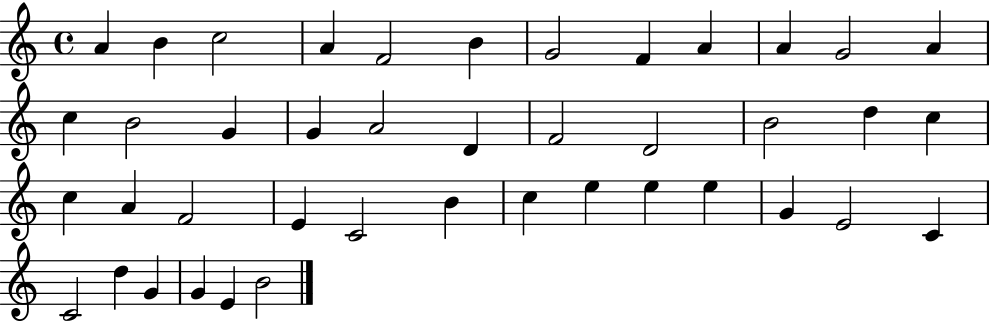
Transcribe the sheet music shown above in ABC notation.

X:1
T:
M:C
L:1/8
K:C
A2 B2 c4 | A2 F4 B2 | G4 F2 A2 | A2 G4 A2 |
c2 B4 G2 | G2 A4 D2 | F4 D4 | B4 d2 c2 |
c2 A2 F4 | E2 C4 B2 | c2 e2 e2 e2 | G2 E4 C2 |
C4 d2 G2 | G2 E2 B4 |]